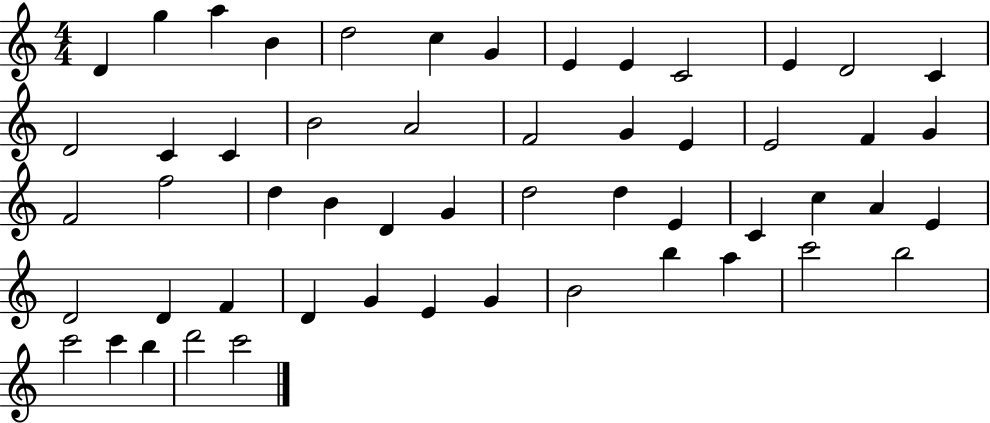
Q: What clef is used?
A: treble